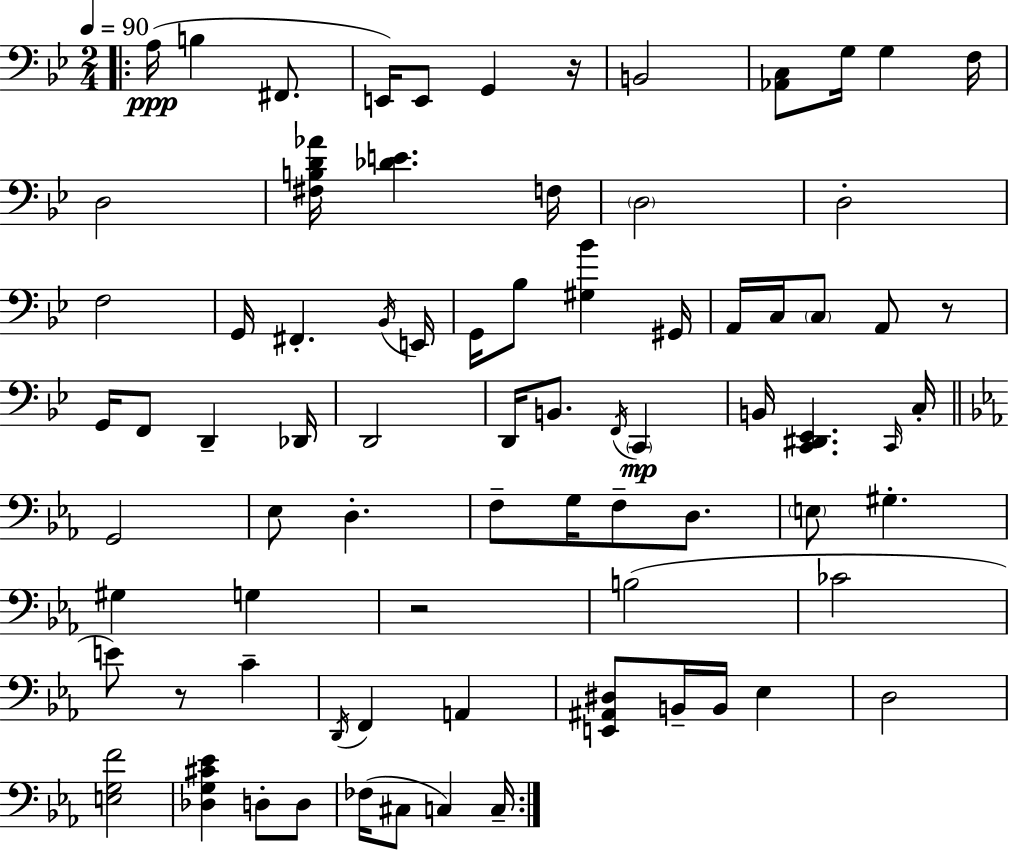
X:1
T:
M:2/4
L:1/8
Q:1/4=90
K:Bb clef=bass
|: (!ppp!A,/2 =B,2 ^F,,3/2 | =E,,/2) =E,, G,,2 z/2 | =B,,4 | [_A,,C,] G,/2 G,2 F,/2 |
D,4 | [^F,=B,D_A]/2 [_D=E]3 =F,/2 | D,4 | .D,4 |
F,4 | G,,/2 .^F,,3 {/B,,/2} =E,,/2 | G,,/2 B, [^G,B]2 ^G,,/2 | A,,/2 C,/2 C, A,, z |
G,,/2 F,, !tenuto!D,,2 _D,,/2 | D,,4 | D,,/2 =B,,3/2 {/F,,/2} !mp!C,,2 | =B,,/2 [C,,^D,,E,,]3 {C,,/2} .C,/2 ||
K:Eb clef=bass
G,,4 | E, .D,3 | !tenuto!F, G,/2 !tenuto!F, D,3/2 | =E, .^G,3 |
^G,2 =G,2 | z4 | (=B,4 | _C4 |
=E) z !tenuto!C2 | {/D,,/2} F,,2 =A,,2 | [=E,,^A,,^D,] !tenuto!=B,,/2 =B,,/2 _E,2 | D,4 |
[=E,G,F]4 | [_D,G,^CE]2 .=D, =D, | (_F,/2 ^C, =C,2) !tenuto!=C,/2 :|